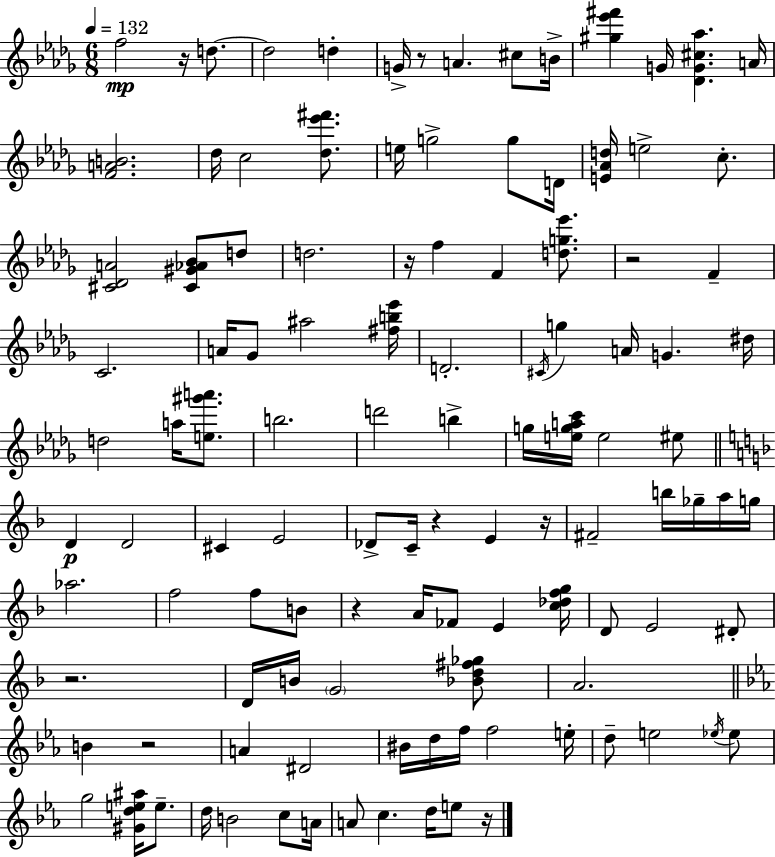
{
  \clef treble
  \numericTimeSignature
  \time 6/8
  \key bes \minor
  \tempo 4 = 132
  f''2\mp r16 d''8.~ | d''2 d''4-. | g'16-> r8 a'4. cis''8 b'16-> | <gis'' ees''' fis'''>4 g'16 <des' g' cis'' aes''>4. a'16 | \break <f' a' b'>2. | des''16 c''2 <des'' ees''' fis'''>8. | e''16 g''2-> g''8 d'16 | <e' aes' d''>16 e''2-> c''8.-. | \break <cis' des' a'>2 <cis' gis' aes' bes'>8 d''8 | d''2. | r16 f''4 f'4 <d'' g'' ees'''>8. | r2 f'4-- | \break c'2. | a'16 ges'8 ais''2 <fis'' b'' ees'''>16 | d'2.-. | \acciaccatura { cis'16 } g''4 a'16 g'4. dis''16 | \break d''2 a''16 <e'' gis''' a'''>8. | b''2. | d'''2 b''4-> | g''16 <e'' g'' a'' c'''>16 e''2 eis''8 | \break \bar "||" \break \key f \major d'4\p d'2 | cis'4 e'2 | des'8-> c'16-- r4 e'4 r16 | fis'2-- b''16 ges''16-- a''16 g''16 | \break aes''2. | f''2 f''8 b'8 | r4 a'16 fes'8 e'4 <c'' des'' f'' g''>16 | d'8 e'2 dis'8-. | \break r2. | d'16 b'16 \parenthesize g'2 <bes' d'' fis'' ges''>8 | a'2. | \bar "||" \break \key ees \major b'4 r2 | a'4 dis'2 | bis'16 d''16 f''16 f''2 e''16-. | d''8-- e''2 \acciaccatura { ees''16 } ees''8 | \break g''2 <gis' d'' e'' ais''>16 e''8.-- | d''16 b'2 c''8 a'16 | a'8 c''4. d''16 e''8 r16 | \bar "|."
}